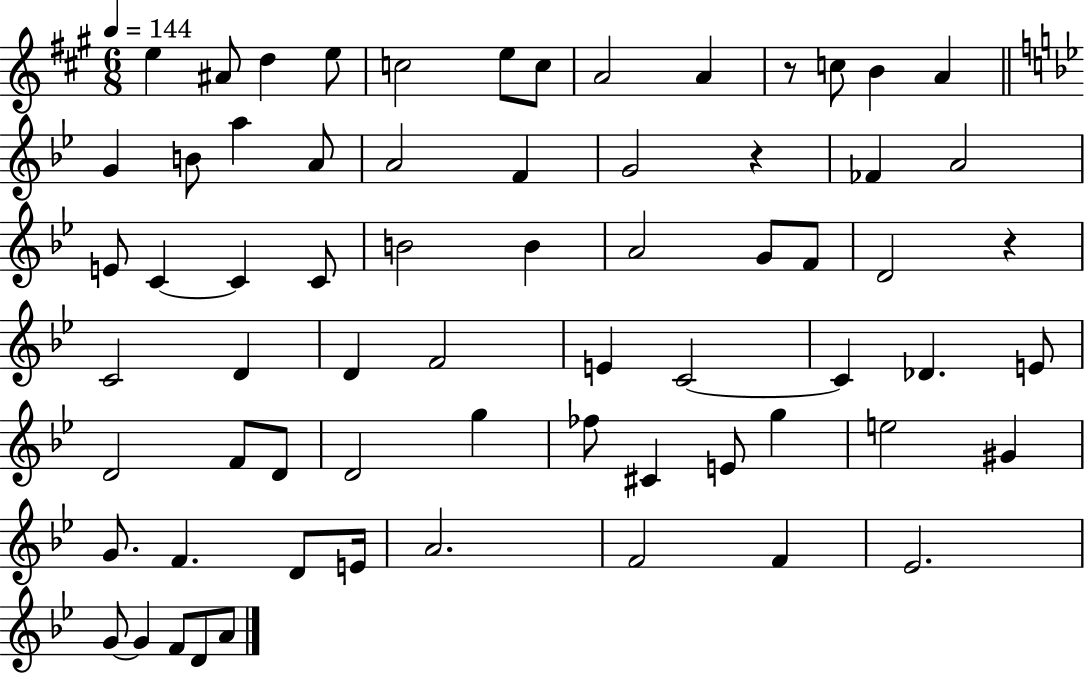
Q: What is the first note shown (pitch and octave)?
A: E5